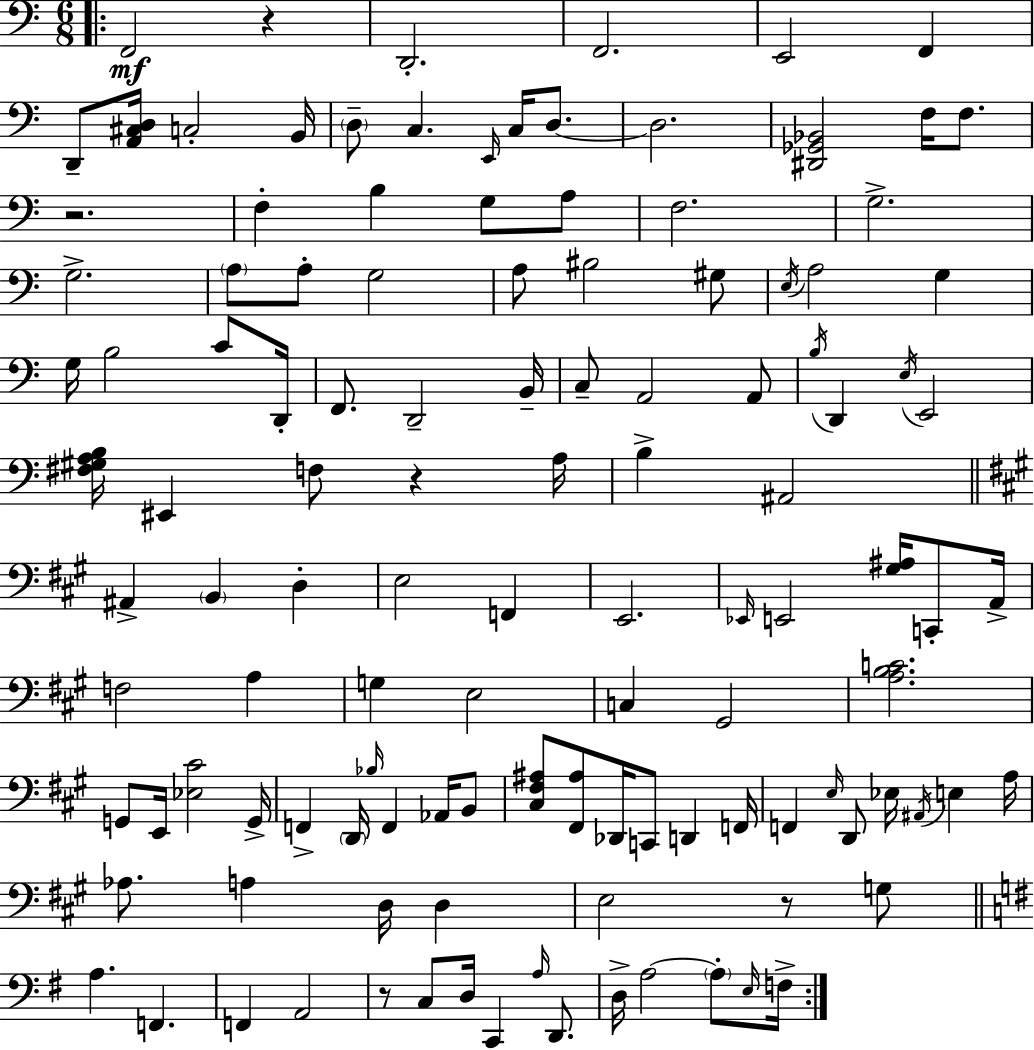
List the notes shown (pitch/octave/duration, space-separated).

F2/h R/q D2/h. F2/h. E2/h F2/q D2/e [A2,C#3,D3]/s C3/h B2/s D3/e C3/q. {E2/s} C3/s D3/e. D3/h. [D#2,Gb2,Bb2]/h F3/s F3/e. R/h. F3/q B3/q G3/e A3/e F3/h. G3/h. G3/h. A3/e A3/e G3/h A3/e B#3/h G#3/e {E3/s} A3/h G3/q G3/s B3/h C4/e D2/s F2/e. D2/h B2/s C3/e A2/h A2/e {B3/s} D2/q {E3/s} E2/h [F#3,G#3,A3,B3]/s E#2/q F3/e R/q A3/s B3/q A#2/h A#2/q B2/q D3/q E3/h F2/q E2/h. {Eb2/s} E2/h [G#3,A#3]/s C2/e A2/s F3/h A3/q G3/q E3/h C3/q G#2/h [A3,B3,C4]/h. G2/e E2/s [Eb3,C#4]/h G2/s F2/q D2/s {Bb3/s} F2/q Ab2/s B2/e [C#3,F#3,A#3]/e [F#2,A#3]/e Db2/s C2/e D2/q F2/s F2/q {E3/s} D2/e Eb3/s {A#2/s} E3/q A3/s Ab3/e. A3/q D3/s D3/q E3/h R/e G3/e A3/q. F2/q. F2/q A2/h R/e C3/e D3/s C2/q {A3/s} D2/e. D3/s A3/h A3/e {E3/s} F3/s